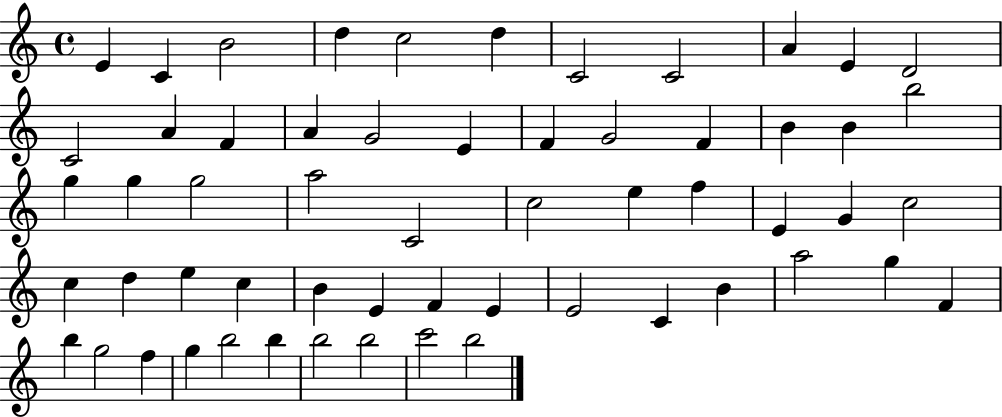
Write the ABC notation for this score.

X:1
T:
M:C
L:1/8
K:C
E2 C2 B4 | d2 c4 d2 | C4 C4 | A2 E2 D4 |
C4 A2 F2 | A2 G4 E2 | F2 G4 F2 | B2 B2 b4 |
g2 g2 g4 | a4 C4 | c4 e2 f2 | E2 G2 c4 |
c2 d2 e2 c2 | B2 E2 F2 E2 | E4 C2 B2 | a4 g2 F2 |
b2 g4 f2 | g2 b4 b2 | b4 b4 | c'4 b4 |]